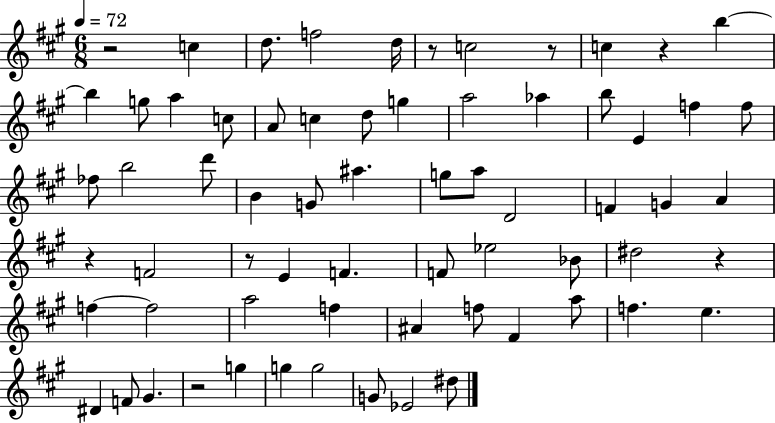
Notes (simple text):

R/h C5/q D5/e. F5/h D5/s R/e C5/h R/e C5/q R/q B5/q B5/q G5/e A5/q C5/e A4/e C5/q D5/e G5/q A5/h Ab5/q B5/e E4/q F5/q F5/e Fb5/e B5/h D6/e B4/q G4/e A#5/q. G5/e A5/e D4/h F4/q G4/q A4/q R/q F4/h R/e E4/q F4/q. F4/e Eb5/h Bb4/e D#5/h R/q F5/q F5/h A5/h F5/q A#4/q F5/e F#4/q A5/e F5/q. E5/q. D#4/q F4/e G#4/q. R/h G5/q G5/q G5/h G4/e Eb4/h D#5/e